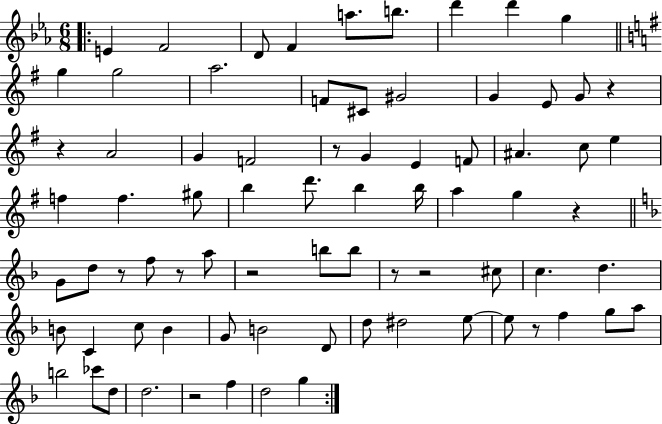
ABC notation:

X:1
T:
M:6/8
L:1/8
K:Eb
|: =E2 F4 | D F2 =a3/2 =b3/2 | d'2 d'2 g2 ||
K:G
g2 g4 | a6 | =F ^C ^G4 | G2 E G z2 |
z2 A4 | G2 =F4 | z G2 E2 =F | ^A3 c e2 |
=f2 =f3 ^g | b2 d'3/2 b2 b/2 | a2 g2 z2 ||
K:F
G d z f z a | z4 =b =b | z z4 ^c | c3 d3 |
=B C2 c =B2 | G =B4 D | d ^d4 e- | e z f2 g a |
=b4 _c' d | d6 | z4 f2 | d4 g2 :|